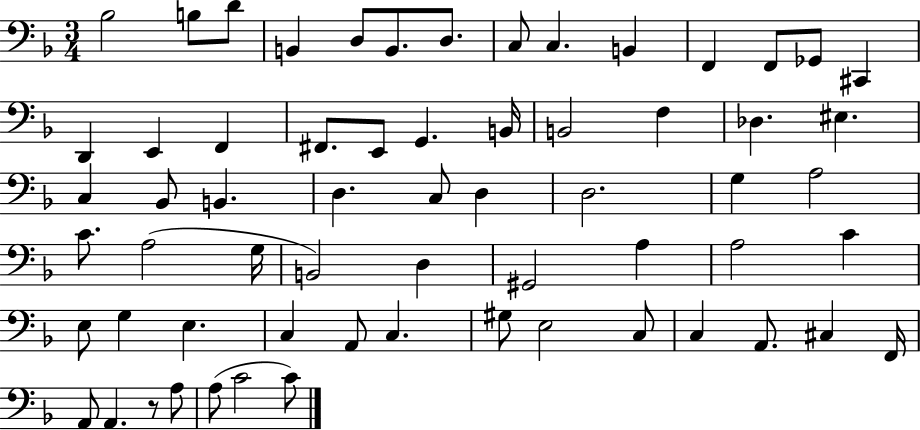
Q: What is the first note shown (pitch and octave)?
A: Bb3